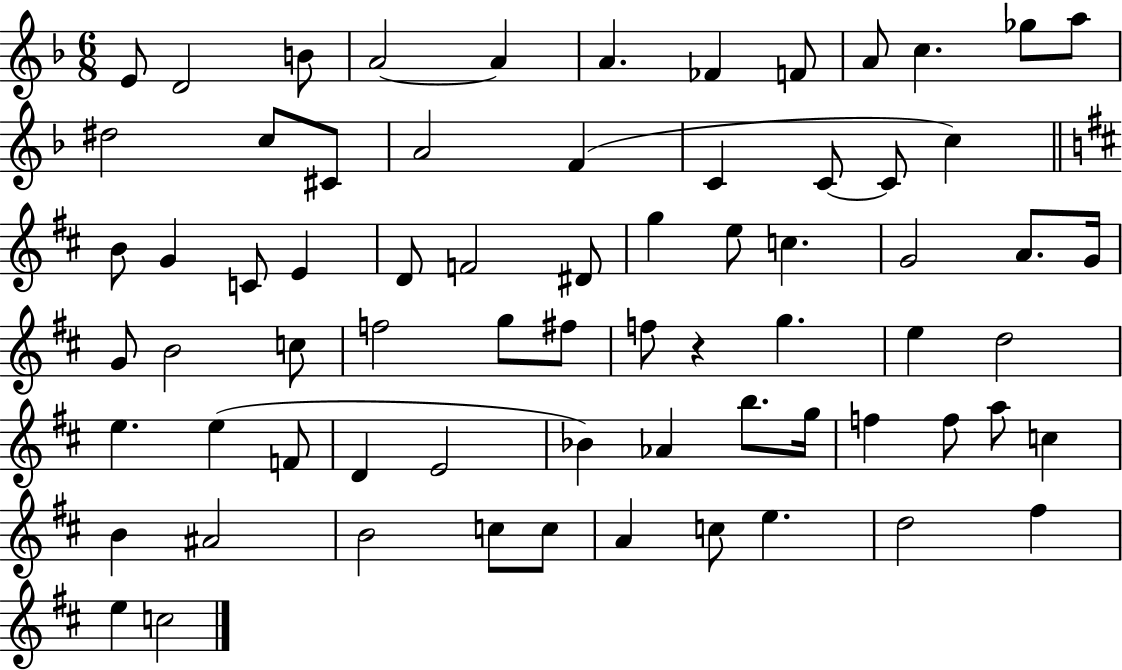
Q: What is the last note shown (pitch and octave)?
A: C5